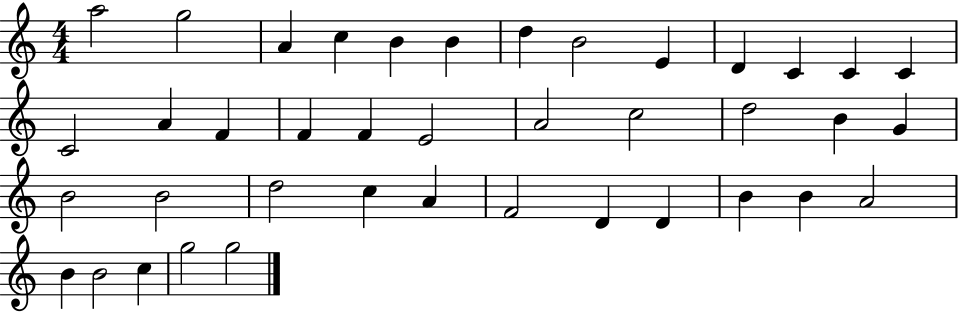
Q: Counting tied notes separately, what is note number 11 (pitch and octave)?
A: C4